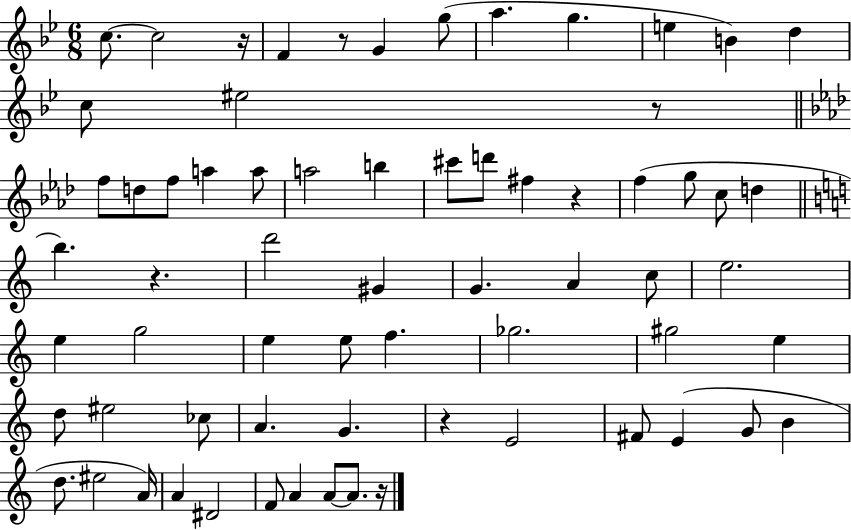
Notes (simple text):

C5/e. C5/h R/s F4/q R/e G4/q G5/e A5/q. G5/q. E5/q B4/q D5/q C5/e E#5/h R/e F5/e D5/e F5/e A5/q A5/e A5/h B5/q C#6/e D6/e F#5/q R/q F5/q G5/e C5/e D5/q B5/q. R/q. D6/h G#4/q G4/q. A4/q C5/e E5/h. E5/q G5/h E5/q E5/e F5/q. Gb5/h. G#5/h E5/q D5/e E#5/h Cb5/e A4/q. G4/q. R/q E4/h F#4/e E4/q G4/e B4/q D5/e. E#5/h A4/s A4/q D#4/h F4/e A4/q A4/e A4/e. R/s